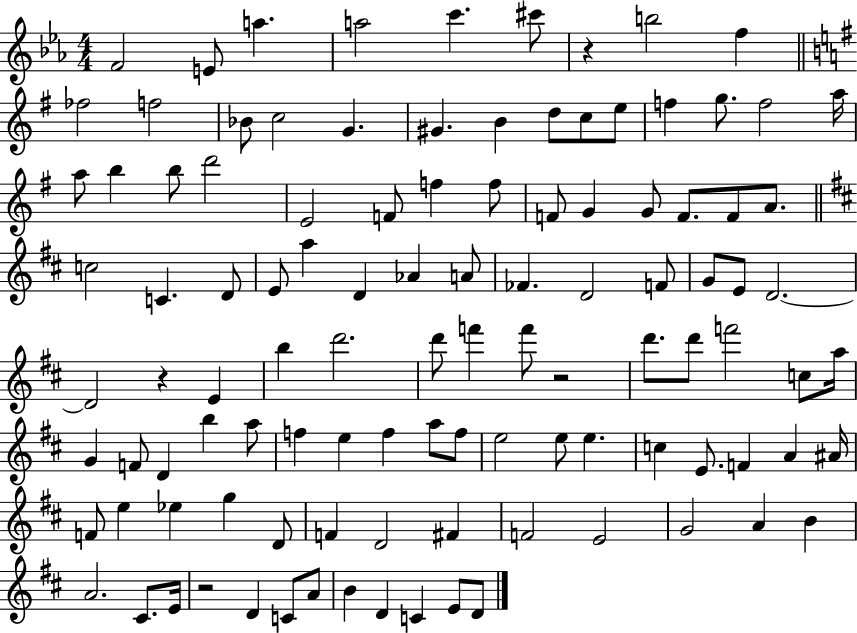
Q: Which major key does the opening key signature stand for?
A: Eb major